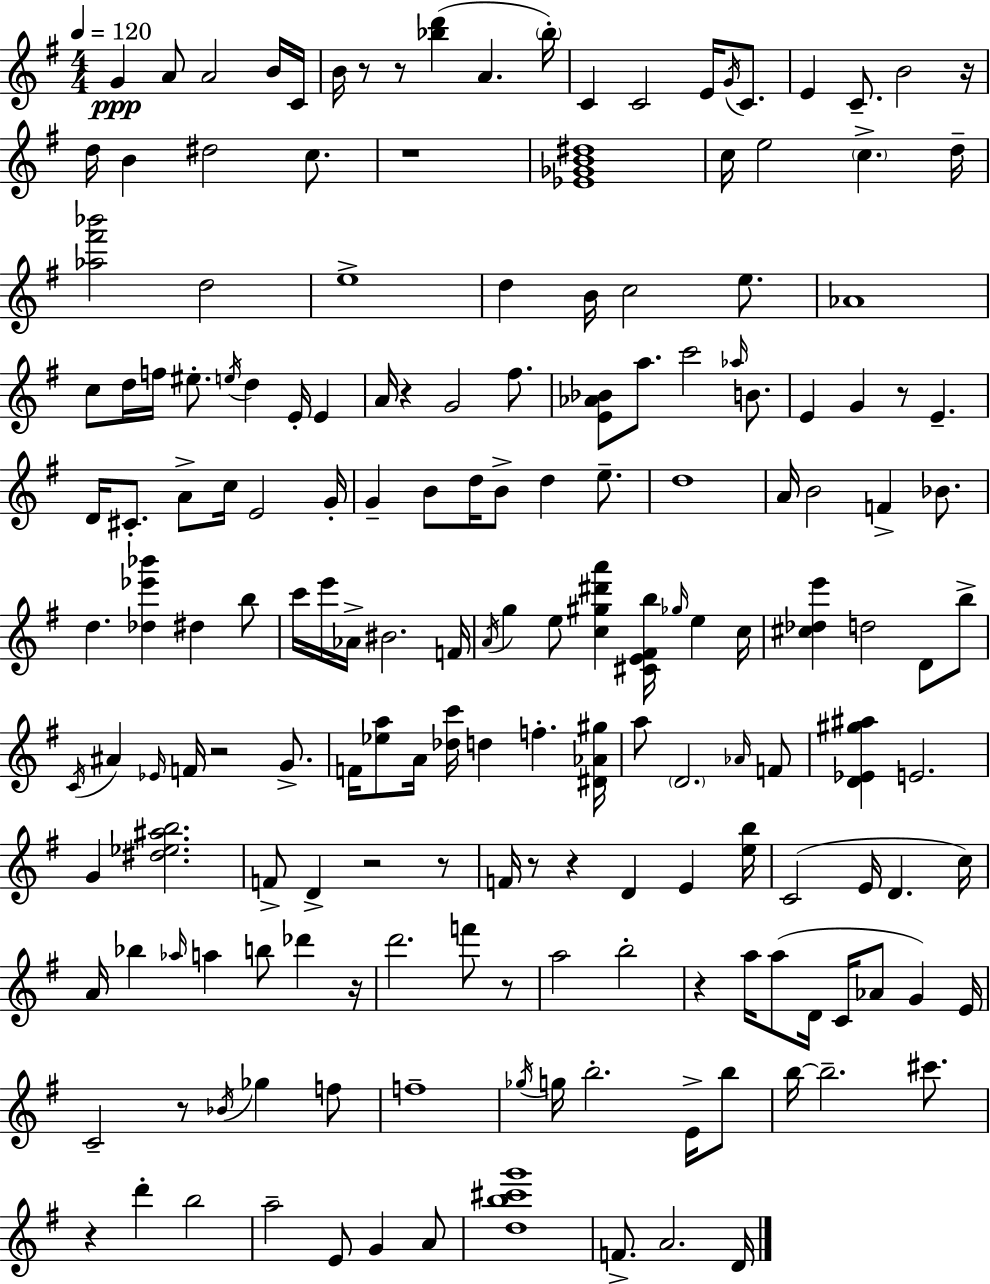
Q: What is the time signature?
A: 4/4